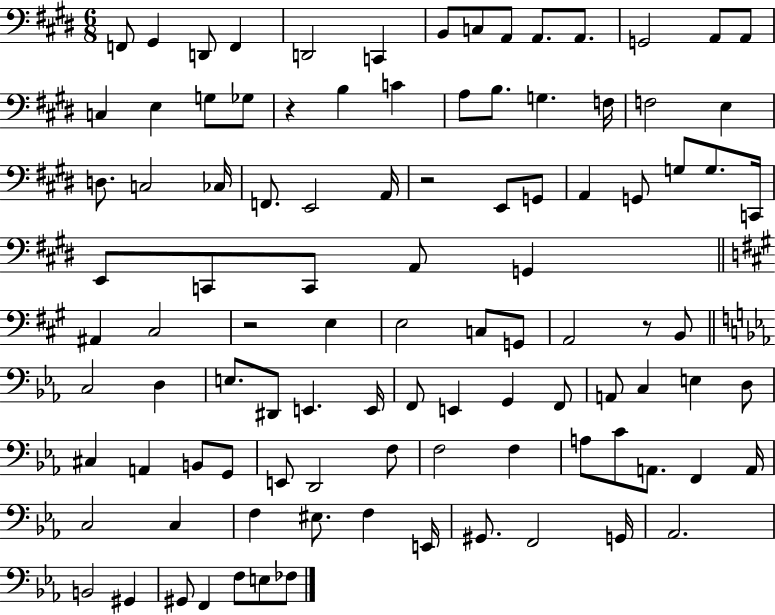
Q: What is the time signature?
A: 6/8